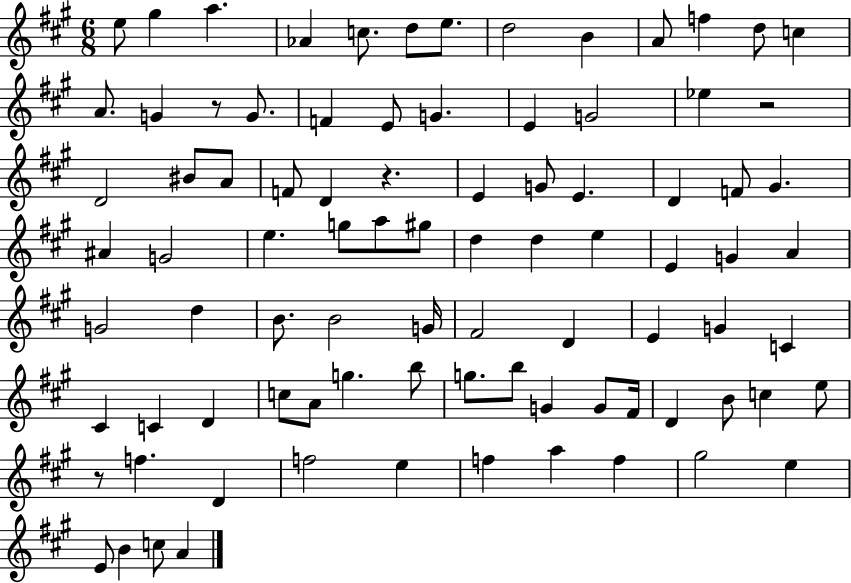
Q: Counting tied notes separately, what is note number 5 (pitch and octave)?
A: C5